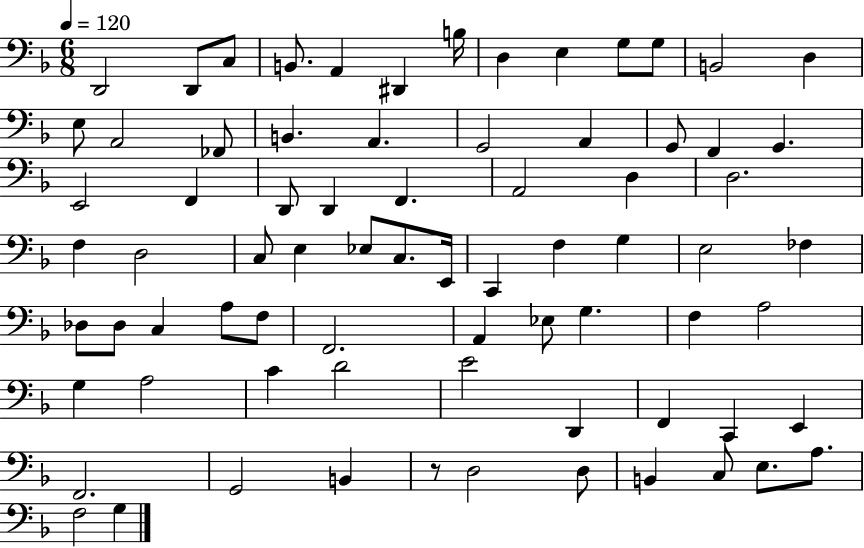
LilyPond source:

{
  \clef bass
  \numericTimeSignature
  \time 6/8
  \key f \major
  \tempo 4 = 120
  d,2 d,8 c8 | b,8. a,4 dis,4 b16 | d4 e4 g8 g8 | b,2 d4 | \break e8 a,2 fes,8 | b,4. a,4. | g,2 a,4 | g,8 f,4 g,4. | \break e,2 f,4 | d,8 d,4 f,4. | a,2 d4 | d2. | \break f4 d2 | c8 e4 ees8 c8. e,16 | c,4 f4 g4 | e2 fes4 | \break des8 des8 c4 a8 f8 | f,2. | a,4 ees8 g4. | f4 a2 | \break g4 a2 | c'4 d'2 | e'2 d,4 | f,4 c,4 e,4 | \break f,2. | g,2 b,4 | r8 d2 d8 | b,4 c8 e8. a8. | \break f2 g4 | \bar "|."
}